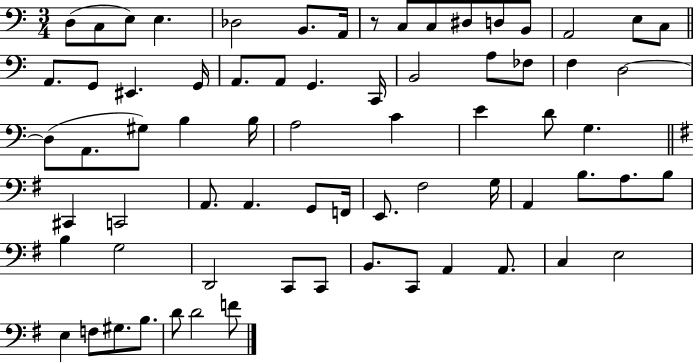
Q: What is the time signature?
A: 3/4